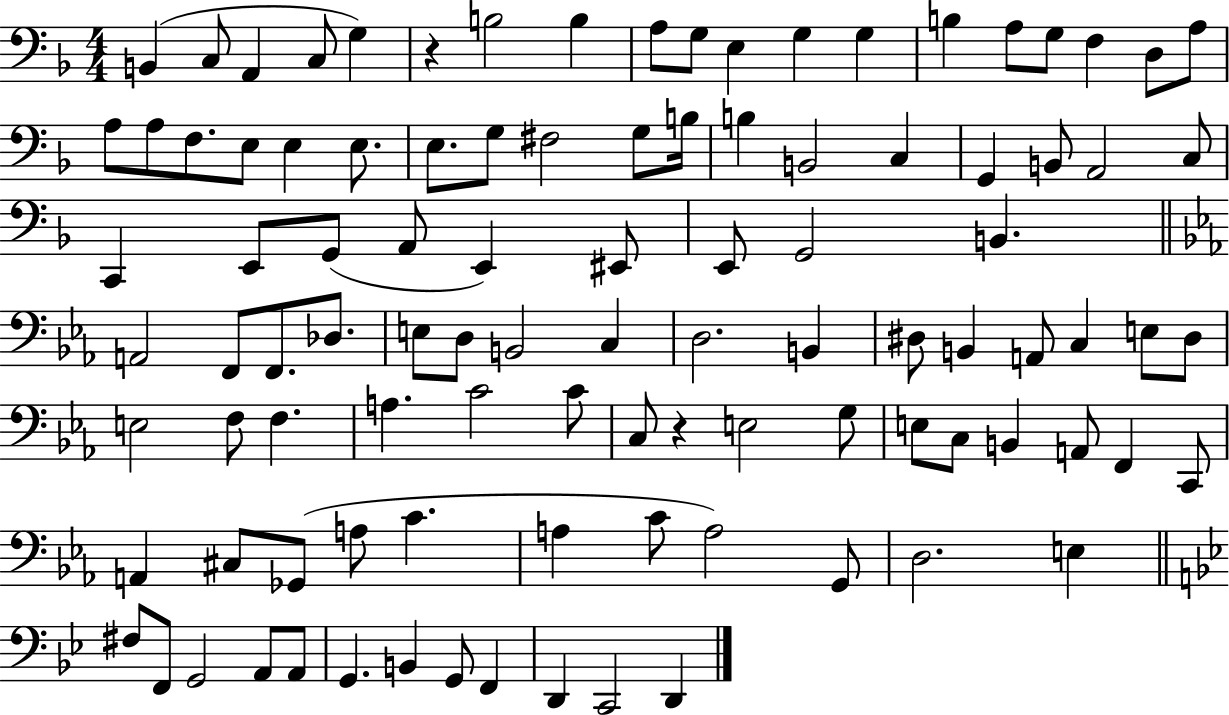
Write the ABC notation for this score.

X:1
T:
M:4/4
L:1/8
K:F clef=bass
(=B,,2 C, A,,2 C, G,2) | z2 =B,4 =B,2 | A, G, E,2 G,2 G,2 | =B,2 A, G, F,2 D, A, |
A, A, F,3/2 E, E,2 E,3/2 | E,3/2 G, ^F,4 G, =B,/2 | =B,2 =B,,4 C,2 | G,,2 =B,, A,,4 C, |
C,,2 E,, (G,, A,, E,,2) ^E,, | E,, G,,4 =B,,3 ||
K:Eb clef=bass
=A,,4 F,, F,,3/2 _D,3/2 | =E, D, =B,,4 C,2 | D,6 =B,,2 | ^D, =B,,2 =A,, C,2 =E, ^D, |
=E,4 F, F,3 | =A,3 C4 C | C, z2 =E,4 G, | =E, C, =B,,2 =A,, F,,2 C,, |
=A,,2 ^C, (_G,, =A, =C3 | =A,2 C =A,4) G,, | D,6 =E,2 ||
K:Bb clef=bass
^F, =F,, G,,4 A,, A,, | G,,3 =B,,2 G,, F,,2 | D,,2 C,,4 D,,2 |]